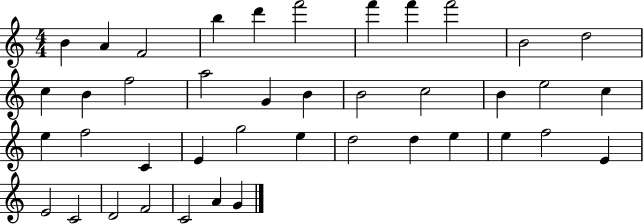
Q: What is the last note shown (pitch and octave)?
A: G4